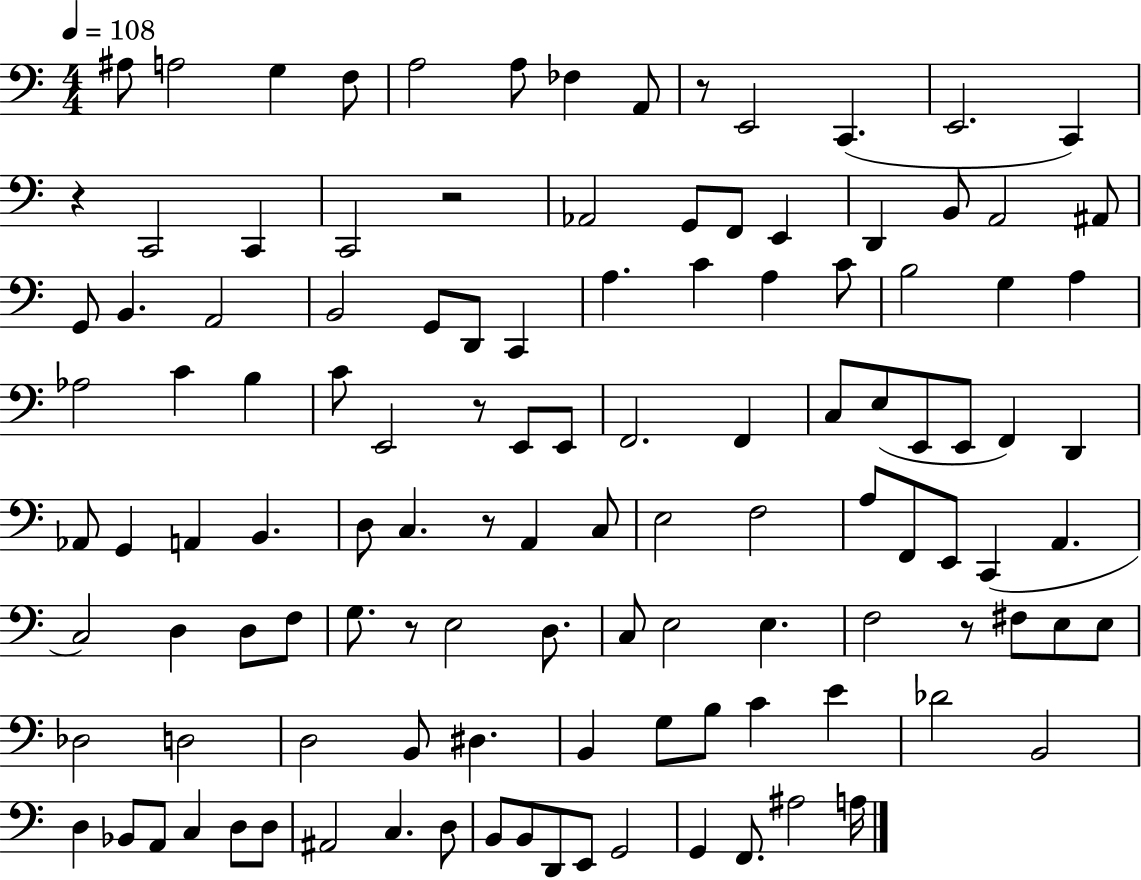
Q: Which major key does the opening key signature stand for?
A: C major